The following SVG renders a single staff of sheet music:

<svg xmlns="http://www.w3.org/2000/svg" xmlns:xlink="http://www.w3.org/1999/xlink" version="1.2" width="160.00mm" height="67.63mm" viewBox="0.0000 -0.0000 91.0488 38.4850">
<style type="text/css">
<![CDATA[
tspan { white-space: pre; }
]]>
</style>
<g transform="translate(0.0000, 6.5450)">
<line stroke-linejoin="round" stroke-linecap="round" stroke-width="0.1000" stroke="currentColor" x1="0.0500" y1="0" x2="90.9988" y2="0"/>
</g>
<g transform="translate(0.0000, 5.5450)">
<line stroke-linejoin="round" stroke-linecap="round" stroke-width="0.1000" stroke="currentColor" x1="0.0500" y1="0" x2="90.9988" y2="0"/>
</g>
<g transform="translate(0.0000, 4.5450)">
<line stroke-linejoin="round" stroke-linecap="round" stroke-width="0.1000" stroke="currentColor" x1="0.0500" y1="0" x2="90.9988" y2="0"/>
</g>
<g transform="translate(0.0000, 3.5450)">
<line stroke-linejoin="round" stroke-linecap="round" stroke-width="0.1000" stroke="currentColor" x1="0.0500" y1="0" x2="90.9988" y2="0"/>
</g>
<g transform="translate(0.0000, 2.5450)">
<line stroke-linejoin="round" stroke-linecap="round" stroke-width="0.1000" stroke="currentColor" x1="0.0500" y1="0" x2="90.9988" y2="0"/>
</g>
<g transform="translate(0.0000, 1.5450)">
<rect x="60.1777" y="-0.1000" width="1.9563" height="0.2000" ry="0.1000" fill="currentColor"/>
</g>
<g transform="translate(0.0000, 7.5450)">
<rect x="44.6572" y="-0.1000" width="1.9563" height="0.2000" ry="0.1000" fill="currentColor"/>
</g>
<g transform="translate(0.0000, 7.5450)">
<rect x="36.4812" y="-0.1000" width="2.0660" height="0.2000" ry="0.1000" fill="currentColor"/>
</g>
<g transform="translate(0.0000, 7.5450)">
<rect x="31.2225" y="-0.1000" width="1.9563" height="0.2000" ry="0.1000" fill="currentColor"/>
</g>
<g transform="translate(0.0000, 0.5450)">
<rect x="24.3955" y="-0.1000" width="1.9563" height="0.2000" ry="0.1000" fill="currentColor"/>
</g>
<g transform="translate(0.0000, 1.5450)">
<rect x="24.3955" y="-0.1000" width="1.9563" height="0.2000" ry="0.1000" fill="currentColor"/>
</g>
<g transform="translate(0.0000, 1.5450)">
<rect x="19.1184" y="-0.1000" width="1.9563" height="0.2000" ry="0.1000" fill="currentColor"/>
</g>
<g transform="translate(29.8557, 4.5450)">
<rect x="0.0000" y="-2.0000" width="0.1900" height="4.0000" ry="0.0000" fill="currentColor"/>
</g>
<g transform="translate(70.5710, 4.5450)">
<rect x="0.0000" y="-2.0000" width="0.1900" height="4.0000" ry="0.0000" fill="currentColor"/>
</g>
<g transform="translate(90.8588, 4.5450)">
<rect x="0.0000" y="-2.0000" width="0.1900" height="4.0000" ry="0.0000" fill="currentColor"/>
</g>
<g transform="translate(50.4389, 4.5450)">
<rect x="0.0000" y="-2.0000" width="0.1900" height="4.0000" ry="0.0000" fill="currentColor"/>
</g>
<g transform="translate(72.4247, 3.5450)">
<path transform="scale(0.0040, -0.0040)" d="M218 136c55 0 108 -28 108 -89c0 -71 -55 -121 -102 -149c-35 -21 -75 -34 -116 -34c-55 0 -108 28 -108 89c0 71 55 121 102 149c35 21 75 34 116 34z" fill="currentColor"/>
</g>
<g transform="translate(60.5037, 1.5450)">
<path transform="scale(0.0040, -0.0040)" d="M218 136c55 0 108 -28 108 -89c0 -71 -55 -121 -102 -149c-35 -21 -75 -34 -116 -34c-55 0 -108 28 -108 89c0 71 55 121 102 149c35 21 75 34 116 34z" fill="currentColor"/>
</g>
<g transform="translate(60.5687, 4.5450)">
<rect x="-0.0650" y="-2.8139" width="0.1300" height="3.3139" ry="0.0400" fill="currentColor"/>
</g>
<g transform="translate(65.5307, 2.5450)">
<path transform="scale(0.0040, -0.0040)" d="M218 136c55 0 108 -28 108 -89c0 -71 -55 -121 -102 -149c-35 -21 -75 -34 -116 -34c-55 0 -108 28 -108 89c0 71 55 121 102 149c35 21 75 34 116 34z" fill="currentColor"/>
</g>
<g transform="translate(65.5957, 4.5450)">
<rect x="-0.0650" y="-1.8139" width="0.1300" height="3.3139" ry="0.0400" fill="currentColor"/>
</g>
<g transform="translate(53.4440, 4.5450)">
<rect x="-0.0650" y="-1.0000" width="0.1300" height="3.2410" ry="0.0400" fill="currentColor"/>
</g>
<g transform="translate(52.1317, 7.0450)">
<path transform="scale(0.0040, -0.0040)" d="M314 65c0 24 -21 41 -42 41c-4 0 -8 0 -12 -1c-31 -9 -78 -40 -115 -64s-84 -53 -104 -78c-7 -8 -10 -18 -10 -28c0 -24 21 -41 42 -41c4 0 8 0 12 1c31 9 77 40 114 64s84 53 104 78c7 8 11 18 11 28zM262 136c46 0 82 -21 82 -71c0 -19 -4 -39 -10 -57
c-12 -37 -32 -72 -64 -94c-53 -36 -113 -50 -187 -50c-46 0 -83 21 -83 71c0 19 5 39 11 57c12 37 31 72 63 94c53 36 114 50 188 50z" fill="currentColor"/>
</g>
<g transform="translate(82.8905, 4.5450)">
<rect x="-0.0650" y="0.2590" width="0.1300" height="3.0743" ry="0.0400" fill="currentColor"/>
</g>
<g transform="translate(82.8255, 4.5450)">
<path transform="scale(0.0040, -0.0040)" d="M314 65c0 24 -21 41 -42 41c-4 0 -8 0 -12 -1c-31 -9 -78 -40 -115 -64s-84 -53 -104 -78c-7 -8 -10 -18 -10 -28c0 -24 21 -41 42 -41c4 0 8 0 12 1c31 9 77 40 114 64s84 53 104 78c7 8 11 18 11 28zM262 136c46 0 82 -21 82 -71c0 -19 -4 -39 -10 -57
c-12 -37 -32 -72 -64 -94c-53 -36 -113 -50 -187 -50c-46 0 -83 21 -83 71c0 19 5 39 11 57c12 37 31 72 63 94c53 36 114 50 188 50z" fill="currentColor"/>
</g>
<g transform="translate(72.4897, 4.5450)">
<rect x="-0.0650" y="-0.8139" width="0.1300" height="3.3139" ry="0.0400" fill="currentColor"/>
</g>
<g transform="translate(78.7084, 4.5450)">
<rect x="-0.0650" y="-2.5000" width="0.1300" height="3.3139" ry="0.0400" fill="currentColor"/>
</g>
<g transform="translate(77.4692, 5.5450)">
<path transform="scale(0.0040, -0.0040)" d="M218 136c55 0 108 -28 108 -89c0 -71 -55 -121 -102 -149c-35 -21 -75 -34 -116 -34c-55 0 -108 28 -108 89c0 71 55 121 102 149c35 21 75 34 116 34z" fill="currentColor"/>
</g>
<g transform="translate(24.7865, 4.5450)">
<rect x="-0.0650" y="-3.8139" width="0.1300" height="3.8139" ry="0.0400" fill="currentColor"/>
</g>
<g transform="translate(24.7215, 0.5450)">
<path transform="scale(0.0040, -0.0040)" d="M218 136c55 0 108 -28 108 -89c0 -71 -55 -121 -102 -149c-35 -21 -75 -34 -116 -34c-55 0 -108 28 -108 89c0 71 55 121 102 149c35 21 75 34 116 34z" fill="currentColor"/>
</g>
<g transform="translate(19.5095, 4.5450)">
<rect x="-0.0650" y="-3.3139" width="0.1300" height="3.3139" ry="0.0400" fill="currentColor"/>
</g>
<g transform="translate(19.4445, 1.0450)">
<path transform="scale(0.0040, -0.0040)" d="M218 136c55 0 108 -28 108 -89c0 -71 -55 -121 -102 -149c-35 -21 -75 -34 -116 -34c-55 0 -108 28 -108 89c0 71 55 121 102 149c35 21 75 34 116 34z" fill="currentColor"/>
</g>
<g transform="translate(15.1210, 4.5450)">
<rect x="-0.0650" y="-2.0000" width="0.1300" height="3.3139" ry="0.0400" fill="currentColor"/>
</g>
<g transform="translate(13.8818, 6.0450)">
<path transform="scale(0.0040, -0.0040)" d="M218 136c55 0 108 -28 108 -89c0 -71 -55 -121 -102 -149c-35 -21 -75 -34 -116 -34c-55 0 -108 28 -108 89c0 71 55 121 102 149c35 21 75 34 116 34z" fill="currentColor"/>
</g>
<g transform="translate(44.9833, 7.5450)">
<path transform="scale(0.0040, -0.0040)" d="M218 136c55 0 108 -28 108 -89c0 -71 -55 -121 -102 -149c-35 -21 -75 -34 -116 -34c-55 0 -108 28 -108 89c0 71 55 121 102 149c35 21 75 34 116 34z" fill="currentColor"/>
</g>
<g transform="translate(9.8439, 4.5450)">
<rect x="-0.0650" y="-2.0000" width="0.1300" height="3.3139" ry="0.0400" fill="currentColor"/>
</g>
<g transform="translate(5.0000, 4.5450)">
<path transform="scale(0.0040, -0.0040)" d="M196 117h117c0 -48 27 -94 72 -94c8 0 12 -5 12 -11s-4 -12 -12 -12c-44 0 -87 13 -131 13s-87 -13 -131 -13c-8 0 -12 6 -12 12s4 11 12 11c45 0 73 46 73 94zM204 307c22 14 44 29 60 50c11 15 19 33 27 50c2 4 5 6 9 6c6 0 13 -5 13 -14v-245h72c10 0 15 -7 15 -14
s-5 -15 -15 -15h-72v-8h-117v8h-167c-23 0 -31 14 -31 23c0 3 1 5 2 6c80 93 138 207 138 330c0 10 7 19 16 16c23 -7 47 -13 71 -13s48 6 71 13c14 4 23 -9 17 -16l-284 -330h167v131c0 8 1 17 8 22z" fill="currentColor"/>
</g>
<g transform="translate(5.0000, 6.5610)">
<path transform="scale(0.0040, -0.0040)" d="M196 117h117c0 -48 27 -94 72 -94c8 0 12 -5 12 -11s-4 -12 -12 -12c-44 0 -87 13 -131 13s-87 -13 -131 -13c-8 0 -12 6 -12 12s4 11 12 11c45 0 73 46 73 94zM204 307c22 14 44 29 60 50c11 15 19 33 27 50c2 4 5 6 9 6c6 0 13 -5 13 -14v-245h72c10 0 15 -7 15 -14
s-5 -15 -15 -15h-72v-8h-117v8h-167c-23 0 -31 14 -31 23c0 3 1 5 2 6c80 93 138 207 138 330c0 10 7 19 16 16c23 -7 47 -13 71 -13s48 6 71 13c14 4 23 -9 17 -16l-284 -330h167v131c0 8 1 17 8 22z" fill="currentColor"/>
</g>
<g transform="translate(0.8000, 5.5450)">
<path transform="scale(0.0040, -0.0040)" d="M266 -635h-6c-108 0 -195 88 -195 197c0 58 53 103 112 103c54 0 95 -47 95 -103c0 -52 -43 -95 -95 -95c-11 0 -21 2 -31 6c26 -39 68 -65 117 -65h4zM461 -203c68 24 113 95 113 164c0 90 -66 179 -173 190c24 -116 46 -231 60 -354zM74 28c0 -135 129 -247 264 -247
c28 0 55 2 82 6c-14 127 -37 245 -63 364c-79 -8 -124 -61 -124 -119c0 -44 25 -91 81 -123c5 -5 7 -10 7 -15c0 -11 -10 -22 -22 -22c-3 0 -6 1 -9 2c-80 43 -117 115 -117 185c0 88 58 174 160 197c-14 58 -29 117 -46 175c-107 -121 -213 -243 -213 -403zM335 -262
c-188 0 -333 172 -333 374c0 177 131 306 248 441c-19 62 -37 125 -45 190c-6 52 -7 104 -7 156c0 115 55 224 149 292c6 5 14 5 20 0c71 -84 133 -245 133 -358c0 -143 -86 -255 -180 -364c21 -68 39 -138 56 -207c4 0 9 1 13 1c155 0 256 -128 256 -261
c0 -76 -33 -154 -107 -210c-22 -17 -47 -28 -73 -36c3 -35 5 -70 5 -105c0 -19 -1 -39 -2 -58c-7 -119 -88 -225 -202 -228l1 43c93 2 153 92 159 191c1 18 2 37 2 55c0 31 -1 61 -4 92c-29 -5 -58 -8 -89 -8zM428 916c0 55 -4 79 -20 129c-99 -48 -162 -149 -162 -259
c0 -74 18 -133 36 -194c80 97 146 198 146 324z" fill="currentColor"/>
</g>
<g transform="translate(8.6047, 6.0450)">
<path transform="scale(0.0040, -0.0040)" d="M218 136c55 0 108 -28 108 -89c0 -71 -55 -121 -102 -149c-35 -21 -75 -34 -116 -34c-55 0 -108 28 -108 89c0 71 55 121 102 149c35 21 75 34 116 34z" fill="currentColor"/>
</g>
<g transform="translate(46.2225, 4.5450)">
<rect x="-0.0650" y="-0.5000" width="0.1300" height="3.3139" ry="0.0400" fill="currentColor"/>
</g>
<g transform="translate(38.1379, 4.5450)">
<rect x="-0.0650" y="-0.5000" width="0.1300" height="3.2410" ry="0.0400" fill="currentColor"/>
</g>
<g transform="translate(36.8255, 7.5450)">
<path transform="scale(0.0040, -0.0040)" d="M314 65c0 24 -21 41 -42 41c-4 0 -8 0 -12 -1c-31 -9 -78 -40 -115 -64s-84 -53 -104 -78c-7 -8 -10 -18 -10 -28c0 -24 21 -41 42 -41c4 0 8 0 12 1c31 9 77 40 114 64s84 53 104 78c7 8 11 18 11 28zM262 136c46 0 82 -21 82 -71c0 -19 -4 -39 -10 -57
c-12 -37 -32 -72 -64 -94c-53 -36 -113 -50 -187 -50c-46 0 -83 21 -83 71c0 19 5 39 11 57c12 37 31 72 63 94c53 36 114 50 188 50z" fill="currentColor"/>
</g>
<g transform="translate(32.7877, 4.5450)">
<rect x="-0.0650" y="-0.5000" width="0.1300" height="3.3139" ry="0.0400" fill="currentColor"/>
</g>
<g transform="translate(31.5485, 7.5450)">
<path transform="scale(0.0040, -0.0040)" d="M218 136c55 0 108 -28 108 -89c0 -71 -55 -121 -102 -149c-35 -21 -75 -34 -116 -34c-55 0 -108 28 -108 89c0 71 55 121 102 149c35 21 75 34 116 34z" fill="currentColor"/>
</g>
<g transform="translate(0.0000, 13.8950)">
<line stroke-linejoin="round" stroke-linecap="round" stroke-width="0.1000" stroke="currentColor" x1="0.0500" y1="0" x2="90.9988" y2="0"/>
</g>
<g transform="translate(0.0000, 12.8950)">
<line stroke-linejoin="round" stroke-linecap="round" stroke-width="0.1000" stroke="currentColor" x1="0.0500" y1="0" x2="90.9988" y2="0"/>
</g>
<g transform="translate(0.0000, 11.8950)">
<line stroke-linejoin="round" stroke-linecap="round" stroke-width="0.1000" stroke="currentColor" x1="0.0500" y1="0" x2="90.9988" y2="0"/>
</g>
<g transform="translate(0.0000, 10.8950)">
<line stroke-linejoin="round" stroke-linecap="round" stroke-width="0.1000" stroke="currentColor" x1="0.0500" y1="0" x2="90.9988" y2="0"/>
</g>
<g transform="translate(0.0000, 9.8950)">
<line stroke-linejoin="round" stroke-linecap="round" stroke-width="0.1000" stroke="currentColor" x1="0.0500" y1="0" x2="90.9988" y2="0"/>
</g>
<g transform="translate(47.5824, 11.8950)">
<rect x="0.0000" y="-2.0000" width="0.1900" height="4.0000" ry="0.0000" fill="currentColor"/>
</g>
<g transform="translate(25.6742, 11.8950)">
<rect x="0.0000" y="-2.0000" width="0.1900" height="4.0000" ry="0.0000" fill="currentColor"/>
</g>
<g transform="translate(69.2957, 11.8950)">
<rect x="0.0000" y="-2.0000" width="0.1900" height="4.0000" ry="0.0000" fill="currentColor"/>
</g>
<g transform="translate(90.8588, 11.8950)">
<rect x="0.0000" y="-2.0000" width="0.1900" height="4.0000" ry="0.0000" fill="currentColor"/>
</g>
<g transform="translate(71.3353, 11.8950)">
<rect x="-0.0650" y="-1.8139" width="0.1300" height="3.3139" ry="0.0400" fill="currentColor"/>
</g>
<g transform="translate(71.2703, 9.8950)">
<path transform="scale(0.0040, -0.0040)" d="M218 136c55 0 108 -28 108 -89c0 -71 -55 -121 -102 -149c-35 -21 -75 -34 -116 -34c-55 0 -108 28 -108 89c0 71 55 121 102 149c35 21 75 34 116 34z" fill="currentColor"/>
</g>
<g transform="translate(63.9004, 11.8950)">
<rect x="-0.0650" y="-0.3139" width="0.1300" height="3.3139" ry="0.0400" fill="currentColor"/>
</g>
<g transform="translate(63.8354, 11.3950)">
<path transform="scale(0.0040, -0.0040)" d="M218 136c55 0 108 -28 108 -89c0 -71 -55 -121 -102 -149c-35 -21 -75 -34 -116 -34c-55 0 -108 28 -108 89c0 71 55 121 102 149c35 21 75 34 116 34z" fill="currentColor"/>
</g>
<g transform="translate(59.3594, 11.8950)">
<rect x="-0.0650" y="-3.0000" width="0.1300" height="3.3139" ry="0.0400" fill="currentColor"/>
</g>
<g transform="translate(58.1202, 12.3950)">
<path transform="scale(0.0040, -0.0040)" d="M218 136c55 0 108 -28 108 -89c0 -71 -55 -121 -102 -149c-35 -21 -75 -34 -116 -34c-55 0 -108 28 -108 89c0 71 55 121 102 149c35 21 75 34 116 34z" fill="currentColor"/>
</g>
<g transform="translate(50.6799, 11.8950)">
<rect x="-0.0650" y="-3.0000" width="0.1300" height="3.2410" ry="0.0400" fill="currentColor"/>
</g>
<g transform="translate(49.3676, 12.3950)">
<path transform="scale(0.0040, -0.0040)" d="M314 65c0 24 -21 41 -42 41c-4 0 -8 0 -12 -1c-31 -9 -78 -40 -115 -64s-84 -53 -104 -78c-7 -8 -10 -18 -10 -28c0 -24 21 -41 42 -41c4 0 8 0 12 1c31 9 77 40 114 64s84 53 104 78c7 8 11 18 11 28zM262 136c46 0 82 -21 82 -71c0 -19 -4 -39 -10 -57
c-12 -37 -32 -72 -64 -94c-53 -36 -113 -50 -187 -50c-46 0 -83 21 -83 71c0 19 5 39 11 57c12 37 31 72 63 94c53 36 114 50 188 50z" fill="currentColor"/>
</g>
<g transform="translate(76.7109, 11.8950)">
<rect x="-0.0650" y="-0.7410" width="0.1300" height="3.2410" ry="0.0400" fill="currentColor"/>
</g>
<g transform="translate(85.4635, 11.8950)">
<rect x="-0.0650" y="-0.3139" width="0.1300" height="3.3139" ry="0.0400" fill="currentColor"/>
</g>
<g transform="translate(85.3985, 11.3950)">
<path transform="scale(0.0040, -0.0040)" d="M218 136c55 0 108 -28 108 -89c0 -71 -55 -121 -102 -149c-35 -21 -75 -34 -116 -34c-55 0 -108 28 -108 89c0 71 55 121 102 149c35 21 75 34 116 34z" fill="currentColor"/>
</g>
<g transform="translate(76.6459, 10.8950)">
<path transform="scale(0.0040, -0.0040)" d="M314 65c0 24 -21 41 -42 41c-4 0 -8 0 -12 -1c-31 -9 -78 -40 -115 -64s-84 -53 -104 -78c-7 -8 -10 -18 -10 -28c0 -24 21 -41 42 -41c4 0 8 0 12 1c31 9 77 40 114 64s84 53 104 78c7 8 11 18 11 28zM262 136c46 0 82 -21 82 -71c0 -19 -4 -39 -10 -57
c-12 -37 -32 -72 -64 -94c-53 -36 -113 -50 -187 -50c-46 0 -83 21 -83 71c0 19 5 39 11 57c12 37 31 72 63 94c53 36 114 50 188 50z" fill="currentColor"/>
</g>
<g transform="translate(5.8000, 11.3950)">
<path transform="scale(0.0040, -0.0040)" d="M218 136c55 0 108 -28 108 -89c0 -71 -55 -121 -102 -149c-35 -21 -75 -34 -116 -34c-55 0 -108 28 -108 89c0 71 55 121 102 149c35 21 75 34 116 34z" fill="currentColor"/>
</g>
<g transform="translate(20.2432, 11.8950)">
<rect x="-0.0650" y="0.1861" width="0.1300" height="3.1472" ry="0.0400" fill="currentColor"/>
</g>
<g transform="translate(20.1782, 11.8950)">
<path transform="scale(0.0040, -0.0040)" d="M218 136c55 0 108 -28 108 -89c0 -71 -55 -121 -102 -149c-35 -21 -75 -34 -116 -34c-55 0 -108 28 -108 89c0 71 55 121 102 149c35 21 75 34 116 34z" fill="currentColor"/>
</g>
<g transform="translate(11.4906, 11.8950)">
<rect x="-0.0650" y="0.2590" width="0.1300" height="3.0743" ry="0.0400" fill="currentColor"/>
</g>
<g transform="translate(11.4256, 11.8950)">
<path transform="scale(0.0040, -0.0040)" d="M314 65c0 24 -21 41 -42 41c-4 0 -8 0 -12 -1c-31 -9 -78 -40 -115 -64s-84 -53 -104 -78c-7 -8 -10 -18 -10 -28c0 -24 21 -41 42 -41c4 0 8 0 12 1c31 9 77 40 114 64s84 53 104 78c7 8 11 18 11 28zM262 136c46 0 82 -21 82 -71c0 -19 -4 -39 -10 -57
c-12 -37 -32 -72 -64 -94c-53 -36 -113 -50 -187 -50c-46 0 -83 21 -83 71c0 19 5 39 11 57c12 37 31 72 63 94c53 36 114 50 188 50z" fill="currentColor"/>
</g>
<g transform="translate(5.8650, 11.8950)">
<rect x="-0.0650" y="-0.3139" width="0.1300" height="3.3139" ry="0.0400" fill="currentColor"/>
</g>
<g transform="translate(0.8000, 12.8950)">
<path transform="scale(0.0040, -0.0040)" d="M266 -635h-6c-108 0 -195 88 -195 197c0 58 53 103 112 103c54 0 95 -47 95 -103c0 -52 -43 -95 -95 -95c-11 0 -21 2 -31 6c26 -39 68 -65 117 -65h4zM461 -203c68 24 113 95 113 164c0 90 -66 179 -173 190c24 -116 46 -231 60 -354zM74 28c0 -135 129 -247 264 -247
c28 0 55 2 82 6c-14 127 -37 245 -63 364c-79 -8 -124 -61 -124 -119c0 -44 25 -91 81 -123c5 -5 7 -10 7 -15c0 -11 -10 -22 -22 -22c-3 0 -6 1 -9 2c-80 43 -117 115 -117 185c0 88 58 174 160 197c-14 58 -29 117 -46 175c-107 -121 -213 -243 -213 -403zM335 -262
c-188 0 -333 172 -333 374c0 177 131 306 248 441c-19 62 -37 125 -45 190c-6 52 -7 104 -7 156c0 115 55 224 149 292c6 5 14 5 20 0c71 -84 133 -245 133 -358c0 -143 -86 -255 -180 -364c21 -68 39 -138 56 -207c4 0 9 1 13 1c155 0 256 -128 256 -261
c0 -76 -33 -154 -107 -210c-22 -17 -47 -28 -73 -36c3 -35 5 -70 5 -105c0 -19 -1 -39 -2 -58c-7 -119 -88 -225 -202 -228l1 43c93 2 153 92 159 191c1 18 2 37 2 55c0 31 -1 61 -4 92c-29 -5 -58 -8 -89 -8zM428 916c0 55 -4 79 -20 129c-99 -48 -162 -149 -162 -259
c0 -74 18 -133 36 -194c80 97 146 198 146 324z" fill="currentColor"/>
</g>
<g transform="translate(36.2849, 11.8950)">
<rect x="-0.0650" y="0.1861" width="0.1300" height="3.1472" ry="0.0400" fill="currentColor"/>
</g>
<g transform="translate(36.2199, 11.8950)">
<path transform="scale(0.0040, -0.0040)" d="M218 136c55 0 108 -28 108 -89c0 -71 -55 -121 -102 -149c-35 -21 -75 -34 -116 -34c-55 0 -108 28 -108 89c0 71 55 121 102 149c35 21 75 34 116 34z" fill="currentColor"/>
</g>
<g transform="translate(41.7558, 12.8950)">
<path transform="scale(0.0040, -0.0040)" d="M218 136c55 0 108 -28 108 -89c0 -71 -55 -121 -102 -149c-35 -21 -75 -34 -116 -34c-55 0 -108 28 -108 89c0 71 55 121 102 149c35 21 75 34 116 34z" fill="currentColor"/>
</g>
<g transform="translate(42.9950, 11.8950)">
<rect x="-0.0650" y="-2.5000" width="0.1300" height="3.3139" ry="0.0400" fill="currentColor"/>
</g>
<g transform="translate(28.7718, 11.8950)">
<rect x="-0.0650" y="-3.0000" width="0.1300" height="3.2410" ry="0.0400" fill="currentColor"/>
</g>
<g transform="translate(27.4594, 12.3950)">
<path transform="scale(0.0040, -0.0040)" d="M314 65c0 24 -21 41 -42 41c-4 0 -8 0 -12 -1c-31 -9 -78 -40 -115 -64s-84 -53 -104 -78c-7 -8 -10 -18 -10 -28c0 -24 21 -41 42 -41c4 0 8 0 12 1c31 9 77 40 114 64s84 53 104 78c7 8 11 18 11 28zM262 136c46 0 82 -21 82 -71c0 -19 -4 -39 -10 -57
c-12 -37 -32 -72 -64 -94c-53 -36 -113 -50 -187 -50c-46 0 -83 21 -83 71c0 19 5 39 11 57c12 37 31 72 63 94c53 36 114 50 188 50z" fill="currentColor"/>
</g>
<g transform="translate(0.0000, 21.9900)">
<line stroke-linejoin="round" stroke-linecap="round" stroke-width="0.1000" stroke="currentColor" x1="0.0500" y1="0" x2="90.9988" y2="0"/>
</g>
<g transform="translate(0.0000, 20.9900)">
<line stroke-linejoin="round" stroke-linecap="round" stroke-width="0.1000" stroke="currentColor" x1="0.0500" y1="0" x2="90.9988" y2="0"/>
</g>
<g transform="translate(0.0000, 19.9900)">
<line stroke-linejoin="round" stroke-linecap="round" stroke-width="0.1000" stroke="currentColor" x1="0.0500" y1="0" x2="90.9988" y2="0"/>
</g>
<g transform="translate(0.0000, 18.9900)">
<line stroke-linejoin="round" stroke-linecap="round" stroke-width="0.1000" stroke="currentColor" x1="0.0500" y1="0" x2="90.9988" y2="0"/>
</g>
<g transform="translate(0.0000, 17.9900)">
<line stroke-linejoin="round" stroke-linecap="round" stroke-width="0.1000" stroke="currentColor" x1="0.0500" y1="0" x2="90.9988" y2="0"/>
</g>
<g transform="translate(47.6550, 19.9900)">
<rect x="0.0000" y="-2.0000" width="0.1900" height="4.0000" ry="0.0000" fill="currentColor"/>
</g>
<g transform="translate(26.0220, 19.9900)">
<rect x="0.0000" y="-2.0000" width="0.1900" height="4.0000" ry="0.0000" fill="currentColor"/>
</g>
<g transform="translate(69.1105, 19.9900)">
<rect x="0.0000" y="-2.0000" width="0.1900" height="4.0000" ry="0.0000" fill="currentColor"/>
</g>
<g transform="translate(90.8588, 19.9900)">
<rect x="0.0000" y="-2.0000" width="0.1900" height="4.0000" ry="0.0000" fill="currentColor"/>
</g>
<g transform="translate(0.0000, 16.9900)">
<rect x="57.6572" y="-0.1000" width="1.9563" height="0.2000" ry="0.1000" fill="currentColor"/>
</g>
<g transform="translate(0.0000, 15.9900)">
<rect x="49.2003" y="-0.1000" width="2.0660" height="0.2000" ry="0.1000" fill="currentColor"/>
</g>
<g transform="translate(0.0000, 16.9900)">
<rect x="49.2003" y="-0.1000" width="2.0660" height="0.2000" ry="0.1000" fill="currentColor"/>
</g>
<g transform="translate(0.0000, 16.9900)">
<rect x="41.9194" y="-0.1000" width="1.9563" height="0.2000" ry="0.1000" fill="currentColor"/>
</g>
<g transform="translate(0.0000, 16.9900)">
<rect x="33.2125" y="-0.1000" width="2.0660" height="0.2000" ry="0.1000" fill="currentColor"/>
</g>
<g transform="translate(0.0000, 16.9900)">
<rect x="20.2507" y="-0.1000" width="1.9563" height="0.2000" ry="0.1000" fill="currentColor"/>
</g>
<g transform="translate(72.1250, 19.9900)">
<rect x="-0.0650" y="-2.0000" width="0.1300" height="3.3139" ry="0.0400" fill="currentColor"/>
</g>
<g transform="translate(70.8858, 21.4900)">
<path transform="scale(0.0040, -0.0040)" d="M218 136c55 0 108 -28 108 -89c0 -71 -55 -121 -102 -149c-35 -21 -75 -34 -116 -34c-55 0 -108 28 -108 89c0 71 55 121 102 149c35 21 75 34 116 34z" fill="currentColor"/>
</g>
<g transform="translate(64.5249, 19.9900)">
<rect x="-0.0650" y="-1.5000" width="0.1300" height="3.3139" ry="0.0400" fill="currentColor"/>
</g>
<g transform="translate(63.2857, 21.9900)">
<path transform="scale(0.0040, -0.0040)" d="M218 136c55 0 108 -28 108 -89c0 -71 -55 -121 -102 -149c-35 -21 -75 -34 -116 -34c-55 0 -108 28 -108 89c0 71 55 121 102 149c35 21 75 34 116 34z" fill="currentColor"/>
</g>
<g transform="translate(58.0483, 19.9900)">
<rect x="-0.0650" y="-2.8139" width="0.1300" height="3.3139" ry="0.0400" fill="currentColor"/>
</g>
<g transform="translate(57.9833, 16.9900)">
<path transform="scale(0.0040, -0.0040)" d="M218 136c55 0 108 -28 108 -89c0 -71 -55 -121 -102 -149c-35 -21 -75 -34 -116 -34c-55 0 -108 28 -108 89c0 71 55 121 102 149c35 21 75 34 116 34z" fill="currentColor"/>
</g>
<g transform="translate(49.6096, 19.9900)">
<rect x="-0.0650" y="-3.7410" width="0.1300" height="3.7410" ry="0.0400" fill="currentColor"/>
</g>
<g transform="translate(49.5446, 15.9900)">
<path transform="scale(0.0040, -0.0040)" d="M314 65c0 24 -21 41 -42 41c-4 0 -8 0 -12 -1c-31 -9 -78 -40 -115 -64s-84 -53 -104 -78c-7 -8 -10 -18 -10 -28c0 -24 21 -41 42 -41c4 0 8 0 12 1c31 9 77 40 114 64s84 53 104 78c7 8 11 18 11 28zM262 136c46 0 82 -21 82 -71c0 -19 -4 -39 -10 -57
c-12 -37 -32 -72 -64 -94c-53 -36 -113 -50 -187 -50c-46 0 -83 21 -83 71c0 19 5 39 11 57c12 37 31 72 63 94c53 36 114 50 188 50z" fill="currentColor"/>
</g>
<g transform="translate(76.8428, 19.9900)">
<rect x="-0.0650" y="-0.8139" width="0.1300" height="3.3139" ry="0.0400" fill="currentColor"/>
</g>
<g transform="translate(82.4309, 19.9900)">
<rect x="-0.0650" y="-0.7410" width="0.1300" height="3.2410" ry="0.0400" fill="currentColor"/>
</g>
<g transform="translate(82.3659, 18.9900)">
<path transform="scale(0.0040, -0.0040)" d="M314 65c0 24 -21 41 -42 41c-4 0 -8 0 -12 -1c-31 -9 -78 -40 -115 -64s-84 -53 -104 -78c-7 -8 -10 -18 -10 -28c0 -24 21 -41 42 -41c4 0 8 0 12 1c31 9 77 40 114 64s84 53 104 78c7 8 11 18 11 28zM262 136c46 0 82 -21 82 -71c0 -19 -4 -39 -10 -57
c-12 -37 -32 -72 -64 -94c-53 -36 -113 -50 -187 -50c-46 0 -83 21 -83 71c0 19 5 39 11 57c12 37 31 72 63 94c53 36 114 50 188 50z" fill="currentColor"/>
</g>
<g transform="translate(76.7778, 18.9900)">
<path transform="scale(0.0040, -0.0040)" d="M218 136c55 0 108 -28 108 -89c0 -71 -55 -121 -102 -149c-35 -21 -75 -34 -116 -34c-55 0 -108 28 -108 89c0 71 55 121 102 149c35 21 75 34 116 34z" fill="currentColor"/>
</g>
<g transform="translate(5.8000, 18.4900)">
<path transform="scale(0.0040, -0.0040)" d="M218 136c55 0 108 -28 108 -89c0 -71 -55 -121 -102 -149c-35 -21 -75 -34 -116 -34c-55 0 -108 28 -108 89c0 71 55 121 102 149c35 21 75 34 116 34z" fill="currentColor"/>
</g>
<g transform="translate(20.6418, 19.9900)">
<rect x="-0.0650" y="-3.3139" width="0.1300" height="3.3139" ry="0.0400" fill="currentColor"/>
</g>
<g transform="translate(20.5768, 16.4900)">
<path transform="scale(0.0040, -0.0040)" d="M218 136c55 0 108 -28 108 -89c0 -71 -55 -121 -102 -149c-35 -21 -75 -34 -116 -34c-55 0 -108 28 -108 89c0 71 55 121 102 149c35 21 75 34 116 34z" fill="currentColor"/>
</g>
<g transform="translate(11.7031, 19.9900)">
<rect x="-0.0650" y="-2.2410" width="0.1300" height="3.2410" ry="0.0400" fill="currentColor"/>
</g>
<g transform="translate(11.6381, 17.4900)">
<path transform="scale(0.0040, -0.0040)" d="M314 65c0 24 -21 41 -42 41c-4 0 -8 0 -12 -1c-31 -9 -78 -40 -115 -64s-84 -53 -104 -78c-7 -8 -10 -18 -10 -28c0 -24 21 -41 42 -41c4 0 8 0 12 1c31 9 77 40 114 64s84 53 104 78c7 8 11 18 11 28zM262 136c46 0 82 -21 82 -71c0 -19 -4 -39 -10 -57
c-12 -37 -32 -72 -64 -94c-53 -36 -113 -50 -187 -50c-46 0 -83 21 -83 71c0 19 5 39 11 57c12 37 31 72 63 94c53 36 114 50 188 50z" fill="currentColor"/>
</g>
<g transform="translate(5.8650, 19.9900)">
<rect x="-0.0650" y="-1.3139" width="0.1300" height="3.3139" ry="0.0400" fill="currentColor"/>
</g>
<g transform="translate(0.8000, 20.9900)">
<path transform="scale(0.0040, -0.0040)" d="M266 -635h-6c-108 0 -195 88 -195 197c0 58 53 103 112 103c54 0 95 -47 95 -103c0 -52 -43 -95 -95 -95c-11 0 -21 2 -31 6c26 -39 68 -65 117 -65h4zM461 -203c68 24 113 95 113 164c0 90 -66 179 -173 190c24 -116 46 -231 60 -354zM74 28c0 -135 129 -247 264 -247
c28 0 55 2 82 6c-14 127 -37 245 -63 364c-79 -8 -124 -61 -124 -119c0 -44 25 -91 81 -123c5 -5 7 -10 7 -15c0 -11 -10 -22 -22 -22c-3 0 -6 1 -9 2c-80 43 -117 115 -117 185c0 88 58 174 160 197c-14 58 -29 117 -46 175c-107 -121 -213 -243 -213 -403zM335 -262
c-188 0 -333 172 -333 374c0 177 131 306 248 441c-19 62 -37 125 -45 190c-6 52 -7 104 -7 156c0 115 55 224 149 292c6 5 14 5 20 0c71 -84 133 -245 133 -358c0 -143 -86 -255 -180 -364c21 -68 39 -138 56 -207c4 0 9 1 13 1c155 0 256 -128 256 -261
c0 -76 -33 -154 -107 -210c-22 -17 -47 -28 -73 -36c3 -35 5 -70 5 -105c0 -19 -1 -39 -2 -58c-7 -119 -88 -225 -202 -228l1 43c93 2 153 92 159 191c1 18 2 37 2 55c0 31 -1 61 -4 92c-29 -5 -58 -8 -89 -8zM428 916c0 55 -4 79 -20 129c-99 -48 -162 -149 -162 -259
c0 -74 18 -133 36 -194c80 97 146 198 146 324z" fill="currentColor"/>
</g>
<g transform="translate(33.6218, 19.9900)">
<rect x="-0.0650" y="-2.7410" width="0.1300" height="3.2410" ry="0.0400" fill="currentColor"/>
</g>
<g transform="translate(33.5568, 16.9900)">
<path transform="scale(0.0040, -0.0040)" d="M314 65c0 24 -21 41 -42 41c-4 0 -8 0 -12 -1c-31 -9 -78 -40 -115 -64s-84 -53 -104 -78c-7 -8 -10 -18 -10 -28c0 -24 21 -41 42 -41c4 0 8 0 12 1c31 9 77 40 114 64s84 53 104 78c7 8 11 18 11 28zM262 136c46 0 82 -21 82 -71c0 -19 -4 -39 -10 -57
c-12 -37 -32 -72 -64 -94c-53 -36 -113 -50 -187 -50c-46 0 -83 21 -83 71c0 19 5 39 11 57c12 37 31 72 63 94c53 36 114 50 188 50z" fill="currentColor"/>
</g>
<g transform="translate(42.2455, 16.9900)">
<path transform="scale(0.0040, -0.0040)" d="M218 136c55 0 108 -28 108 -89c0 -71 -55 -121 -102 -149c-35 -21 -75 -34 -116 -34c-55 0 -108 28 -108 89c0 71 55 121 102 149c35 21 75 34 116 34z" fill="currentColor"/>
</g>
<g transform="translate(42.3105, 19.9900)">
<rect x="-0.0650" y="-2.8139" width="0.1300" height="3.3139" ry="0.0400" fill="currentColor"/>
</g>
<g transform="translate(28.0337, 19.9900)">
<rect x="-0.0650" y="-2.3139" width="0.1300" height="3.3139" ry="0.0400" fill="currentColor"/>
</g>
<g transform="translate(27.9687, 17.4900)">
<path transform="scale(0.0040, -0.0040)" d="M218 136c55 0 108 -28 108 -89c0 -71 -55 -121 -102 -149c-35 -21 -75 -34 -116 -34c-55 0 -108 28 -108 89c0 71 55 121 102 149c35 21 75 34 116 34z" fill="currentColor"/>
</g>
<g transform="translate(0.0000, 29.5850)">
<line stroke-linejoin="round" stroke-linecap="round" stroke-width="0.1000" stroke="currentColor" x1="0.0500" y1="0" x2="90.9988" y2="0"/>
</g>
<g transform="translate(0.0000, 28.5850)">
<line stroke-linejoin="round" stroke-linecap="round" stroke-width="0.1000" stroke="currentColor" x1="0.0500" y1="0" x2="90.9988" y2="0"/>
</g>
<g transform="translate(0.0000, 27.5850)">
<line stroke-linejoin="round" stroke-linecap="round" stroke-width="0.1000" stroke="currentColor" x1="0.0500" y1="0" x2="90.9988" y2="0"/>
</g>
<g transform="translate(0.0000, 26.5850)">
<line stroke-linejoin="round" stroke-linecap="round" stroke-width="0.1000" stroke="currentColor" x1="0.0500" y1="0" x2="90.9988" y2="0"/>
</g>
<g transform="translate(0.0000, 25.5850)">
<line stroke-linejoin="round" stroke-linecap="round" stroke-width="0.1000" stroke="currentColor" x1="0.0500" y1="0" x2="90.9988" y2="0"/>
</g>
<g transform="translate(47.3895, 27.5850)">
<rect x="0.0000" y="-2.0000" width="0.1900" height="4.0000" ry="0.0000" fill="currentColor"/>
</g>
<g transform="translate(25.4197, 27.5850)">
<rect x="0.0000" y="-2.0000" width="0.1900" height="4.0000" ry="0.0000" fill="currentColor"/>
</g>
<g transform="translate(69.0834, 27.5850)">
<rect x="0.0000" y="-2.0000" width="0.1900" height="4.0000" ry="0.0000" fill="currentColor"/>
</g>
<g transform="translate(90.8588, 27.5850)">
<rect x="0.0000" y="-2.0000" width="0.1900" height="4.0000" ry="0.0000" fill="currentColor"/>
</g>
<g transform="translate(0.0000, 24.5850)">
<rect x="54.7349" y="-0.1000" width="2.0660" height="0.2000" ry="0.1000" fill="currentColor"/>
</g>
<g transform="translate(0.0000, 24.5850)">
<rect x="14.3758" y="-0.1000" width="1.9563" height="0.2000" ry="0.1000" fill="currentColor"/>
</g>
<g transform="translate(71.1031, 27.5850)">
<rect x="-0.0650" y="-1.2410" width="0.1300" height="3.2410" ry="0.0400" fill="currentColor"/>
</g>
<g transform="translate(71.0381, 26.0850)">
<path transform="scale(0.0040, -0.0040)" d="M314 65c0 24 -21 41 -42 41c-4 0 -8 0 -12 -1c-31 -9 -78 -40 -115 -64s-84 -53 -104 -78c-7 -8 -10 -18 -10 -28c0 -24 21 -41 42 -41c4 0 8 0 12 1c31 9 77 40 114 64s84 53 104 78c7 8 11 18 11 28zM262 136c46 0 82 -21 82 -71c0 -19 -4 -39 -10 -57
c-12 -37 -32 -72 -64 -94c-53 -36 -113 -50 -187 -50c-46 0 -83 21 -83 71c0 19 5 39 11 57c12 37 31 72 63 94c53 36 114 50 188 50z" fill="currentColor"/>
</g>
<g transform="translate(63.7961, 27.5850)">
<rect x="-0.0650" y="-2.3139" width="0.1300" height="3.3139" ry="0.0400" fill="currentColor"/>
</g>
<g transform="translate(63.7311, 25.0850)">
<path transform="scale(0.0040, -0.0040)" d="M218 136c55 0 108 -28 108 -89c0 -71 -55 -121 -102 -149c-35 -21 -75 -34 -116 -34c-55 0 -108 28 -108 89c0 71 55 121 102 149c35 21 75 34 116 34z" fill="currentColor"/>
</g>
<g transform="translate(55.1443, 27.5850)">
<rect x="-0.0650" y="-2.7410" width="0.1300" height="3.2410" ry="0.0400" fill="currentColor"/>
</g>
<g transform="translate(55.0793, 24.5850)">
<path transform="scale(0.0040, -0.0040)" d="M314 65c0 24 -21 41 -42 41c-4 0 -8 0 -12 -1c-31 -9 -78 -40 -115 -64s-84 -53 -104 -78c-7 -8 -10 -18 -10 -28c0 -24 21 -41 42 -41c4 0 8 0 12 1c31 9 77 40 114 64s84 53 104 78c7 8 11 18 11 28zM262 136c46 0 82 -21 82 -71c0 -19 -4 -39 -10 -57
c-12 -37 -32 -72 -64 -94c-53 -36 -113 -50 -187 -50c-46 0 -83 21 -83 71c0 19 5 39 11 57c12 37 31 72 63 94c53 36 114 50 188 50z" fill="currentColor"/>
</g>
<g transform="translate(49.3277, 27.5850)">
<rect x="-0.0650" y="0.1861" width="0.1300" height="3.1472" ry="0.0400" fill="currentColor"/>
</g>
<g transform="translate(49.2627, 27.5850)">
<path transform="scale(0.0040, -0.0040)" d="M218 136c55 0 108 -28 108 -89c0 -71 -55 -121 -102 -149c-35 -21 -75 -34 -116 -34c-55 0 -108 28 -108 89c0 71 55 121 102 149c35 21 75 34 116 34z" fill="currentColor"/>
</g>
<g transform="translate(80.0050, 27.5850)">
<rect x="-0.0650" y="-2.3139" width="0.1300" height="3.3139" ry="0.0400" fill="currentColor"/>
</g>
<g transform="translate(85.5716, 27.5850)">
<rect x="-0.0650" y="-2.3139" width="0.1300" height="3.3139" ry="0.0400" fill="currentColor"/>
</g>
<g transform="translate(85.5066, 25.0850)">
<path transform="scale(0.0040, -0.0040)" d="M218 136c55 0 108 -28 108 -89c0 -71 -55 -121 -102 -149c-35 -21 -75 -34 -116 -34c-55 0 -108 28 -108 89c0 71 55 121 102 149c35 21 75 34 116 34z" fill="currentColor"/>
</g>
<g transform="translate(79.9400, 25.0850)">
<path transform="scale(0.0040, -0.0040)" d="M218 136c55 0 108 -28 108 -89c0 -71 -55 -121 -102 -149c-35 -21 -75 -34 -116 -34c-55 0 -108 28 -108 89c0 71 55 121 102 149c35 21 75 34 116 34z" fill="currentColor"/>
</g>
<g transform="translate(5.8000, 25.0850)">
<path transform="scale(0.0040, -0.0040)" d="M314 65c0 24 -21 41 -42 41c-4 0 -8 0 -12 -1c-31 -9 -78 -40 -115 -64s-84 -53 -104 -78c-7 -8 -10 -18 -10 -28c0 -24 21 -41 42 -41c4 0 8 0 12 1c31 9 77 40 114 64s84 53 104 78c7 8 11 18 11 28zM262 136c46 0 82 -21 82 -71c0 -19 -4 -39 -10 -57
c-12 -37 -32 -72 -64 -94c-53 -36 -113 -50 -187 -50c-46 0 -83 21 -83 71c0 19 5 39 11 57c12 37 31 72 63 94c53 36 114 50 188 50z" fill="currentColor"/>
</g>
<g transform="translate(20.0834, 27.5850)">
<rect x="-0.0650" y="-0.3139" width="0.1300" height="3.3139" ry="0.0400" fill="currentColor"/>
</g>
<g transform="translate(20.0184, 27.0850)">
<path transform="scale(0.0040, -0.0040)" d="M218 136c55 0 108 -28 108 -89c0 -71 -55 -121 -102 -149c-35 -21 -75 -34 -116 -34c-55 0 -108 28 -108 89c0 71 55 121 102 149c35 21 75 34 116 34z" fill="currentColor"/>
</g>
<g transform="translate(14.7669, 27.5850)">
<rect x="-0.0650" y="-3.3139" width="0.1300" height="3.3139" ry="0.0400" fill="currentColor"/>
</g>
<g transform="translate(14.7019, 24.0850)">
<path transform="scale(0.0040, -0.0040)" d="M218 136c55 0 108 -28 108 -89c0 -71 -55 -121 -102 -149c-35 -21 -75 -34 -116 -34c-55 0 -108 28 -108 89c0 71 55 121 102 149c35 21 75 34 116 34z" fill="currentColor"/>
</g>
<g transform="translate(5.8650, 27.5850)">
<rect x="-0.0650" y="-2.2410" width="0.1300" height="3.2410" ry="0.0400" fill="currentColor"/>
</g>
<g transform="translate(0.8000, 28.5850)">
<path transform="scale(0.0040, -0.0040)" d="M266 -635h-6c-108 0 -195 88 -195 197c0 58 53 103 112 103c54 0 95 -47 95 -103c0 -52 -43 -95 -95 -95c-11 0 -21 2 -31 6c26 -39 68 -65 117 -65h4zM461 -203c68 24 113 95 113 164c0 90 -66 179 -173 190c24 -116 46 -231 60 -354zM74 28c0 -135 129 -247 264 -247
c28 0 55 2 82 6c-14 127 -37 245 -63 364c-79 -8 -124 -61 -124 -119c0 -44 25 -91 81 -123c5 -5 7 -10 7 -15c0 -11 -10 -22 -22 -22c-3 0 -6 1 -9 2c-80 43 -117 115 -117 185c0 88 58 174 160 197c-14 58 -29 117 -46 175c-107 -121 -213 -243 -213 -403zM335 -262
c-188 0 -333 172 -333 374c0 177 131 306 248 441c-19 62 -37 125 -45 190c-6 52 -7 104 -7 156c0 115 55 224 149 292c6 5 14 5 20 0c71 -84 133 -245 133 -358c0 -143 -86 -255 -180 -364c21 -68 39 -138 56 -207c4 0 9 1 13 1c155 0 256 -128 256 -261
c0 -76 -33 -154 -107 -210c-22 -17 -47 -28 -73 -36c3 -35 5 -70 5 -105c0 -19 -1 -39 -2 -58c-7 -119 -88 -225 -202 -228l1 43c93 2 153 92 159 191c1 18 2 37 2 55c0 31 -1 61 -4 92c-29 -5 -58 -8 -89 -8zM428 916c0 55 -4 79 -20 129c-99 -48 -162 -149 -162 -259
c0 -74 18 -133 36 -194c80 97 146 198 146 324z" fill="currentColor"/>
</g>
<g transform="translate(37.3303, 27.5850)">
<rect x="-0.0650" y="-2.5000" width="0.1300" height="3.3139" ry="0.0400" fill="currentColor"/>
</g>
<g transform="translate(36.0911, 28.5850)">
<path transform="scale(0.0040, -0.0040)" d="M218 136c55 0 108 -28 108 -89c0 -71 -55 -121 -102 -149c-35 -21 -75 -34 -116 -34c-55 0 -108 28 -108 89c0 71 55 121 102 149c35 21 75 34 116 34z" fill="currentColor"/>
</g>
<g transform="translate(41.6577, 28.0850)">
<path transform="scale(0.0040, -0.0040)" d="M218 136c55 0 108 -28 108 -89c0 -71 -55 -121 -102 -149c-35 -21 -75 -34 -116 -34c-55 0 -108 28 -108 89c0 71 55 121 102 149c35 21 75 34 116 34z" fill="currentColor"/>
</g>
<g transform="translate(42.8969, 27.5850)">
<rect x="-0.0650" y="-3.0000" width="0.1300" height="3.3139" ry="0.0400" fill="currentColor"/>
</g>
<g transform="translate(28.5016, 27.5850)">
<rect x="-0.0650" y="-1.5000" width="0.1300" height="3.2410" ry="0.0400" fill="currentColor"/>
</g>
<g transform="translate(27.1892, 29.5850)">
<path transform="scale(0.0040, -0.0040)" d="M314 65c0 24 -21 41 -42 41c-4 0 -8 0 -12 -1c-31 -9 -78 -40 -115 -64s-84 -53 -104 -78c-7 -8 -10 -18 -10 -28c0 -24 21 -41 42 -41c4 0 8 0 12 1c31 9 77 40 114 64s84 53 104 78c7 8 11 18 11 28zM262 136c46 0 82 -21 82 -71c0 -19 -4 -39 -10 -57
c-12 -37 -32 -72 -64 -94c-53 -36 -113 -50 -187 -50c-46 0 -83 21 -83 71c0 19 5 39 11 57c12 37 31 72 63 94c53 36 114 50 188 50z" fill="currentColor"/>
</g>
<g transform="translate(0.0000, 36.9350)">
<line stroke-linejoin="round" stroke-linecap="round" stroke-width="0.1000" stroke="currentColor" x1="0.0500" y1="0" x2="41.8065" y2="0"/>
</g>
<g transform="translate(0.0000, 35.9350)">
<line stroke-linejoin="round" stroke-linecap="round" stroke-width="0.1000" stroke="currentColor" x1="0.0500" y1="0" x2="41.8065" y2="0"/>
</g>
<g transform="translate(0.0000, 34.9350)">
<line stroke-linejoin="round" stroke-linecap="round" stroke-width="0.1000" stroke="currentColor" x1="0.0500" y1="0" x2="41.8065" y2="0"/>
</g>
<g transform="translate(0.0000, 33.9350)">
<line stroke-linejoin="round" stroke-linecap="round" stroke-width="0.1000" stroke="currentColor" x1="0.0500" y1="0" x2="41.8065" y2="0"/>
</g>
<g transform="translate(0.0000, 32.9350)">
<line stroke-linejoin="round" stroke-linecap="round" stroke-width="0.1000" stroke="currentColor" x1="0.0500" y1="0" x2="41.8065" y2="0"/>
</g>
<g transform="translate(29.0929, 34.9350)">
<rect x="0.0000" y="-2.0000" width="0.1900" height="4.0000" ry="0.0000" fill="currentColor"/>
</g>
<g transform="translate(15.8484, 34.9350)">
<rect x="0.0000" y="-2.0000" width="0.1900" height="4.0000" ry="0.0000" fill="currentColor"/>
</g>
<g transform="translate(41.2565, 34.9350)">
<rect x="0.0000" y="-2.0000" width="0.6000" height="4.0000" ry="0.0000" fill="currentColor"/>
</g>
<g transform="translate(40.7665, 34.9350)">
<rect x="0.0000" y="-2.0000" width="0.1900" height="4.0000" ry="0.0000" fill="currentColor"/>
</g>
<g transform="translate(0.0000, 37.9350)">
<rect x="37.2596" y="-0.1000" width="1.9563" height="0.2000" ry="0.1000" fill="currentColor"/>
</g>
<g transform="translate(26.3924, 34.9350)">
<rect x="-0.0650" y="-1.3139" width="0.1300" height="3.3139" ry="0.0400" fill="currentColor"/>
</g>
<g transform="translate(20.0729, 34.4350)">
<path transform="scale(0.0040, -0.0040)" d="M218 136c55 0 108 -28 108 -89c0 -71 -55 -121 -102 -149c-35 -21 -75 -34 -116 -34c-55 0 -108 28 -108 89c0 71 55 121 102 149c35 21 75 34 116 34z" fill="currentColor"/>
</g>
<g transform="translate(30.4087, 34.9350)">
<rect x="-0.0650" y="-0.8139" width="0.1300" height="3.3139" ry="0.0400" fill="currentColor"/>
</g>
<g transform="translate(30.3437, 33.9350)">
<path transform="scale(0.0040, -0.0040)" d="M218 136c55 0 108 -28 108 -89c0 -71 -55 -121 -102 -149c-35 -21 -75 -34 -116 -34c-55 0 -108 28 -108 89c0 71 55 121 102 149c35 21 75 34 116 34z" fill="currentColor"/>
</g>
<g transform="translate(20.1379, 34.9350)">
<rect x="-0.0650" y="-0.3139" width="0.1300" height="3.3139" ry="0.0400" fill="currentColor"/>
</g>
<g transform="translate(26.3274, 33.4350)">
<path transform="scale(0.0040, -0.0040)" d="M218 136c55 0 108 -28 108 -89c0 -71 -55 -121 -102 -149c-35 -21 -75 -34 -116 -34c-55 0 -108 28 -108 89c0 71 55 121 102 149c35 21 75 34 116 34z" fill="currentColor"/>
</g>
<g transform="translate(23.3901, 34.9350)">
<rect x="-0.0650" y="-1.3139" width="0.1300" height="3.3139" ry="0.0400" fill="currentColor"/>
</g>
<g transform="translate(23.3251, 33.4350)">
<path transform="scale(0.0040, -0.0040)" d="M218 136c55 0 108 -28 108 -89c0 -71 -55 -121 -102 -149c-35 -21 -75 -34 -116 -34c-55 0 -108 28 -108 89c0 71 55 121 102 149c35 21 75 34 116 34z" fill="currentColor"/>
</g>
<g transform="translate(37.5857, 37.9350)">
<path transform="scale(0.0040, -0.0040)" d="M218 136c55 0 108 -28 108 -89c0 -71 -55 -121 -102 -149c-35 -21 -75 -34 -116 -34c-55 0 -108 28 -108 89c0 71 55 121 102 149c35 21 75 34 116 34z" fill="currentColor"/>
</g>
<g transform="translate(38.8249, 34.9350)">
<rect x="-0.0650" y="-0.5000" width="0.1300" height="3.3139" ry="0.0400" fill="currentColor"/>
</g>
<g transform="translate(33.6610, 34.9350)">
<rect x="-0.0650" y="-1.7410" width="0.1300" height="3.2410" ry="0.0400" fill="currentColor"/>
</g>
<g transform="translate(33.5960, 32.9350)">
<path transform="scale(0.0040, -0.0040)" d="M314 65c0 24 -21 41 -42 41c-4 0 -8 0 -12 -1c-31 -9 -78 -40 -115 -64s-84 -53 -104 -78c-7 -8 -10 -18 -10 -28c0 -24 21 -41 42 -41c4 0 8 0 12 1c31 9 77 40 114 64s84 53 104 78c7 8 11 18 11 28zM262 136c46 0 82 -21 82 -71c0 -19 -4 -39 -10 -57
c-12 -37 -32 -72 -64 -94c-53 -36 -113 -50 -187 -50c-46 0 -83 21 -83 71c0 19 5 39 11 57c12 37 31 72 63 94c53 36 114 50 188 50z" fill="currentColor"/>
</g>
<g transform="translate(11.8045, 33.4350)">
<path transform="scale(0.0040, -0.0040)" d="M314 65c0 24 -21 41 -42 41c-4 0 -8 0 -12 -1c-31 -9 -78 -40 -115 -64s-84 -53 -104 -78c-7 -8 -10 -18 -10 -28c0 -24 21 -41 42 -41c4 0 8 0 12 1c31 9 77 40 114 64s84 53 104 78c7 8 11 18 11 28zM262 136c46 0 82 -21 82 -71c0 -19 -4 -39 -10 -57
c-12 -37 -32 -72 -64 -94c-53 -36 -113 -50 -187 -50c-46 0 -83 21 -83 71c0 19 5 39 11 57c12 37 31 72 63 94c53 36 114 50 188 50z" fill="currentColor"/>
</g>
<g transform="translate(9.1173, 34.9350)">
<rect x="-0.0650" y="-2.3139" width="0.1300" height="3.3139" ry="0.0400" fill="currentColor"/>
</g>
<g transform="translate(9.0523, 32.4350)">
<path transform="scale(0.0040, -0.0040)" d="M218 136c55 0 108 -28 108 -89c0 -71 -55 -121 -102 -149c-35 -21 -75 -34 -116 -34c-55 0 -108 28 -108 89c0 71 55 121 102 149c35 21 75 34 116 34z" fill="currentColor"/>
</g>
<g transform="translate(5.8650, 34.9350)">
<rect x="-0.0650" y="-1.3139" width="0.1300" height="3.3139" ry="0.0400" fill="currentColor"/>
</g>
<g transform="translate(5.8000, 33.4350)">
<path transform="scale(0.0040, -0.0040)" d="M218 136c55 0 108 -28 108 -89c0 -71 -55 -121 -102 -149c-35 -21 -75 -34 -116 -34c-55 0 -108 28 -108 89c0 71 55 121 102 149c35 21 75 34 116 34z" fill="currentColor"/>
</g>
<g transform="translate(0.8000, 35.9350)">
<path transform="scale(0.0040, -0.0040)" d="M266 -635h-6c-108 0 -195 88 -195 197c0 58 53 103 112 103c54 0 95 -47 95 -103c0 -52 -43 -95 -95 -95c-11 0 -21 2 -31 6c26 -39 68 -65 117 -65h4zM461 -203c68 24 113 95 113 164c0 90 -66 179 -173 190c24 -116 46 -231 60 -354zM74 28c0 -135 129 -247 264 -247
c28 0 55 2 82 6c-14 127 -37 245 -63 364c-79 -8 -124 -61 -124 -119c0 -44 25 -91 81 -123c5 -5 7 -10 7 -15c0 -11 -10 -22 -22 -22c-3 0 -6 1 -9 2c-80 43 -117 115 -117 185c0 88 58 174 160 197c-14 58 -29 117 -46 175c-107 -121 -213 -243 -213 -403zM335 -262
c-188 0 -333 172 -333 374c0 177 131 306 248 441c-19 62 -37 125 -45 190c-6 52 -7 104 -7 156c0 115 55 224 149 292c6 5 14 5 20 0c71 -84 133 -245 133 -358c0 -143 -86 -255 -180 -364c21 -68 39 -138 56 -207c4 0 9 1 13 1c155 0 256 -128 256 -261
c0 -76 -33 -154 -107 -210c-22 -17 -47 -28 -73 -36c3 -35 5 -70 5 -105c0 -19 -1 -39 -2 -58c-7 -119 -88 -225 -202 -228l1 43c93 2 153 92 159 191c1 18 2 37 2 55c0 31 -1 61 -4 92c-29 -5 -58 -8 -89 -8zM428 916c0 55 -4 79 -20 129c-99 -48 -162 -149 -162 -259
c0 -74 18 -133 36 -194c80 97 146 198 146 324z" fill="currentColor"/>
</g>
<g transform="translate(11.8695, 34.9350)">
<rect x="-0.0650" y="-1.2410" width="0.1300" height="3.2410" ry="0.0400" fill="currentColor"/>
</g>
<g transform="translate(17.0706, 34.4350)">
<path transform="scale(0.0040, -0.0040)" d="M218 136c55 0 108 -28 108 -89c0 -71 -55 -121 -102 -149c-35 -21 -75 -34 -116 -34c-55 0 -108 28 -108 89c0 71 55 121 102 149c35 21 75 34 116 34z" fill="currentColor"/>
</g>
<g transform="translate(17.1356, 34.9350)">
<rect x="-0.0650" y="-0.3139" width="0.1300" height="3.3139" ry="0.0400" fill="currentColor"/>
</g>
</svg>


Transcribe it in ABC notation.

X:1
T:
M:4/4
L:1/8
K:C
F2 F2 b2 c'2 | C2 C4 C2 | D4 a2 f2 | d2 G2 B4 |
c2 B4 B2 | A4 B2 G2 | A4 A2 c2 | f2 d4 c2 |
e2 g4 b2 | g2 a4 a2 | c'4 a2 E2 | F2 d2 d4 |
g4 b2 c2 | E4 G2 A2 | B2 a4 g2 | e4 g2 g2 |
e2 g2 e4 | c2 c2 e2 e2 | d2 f4 C2 |]